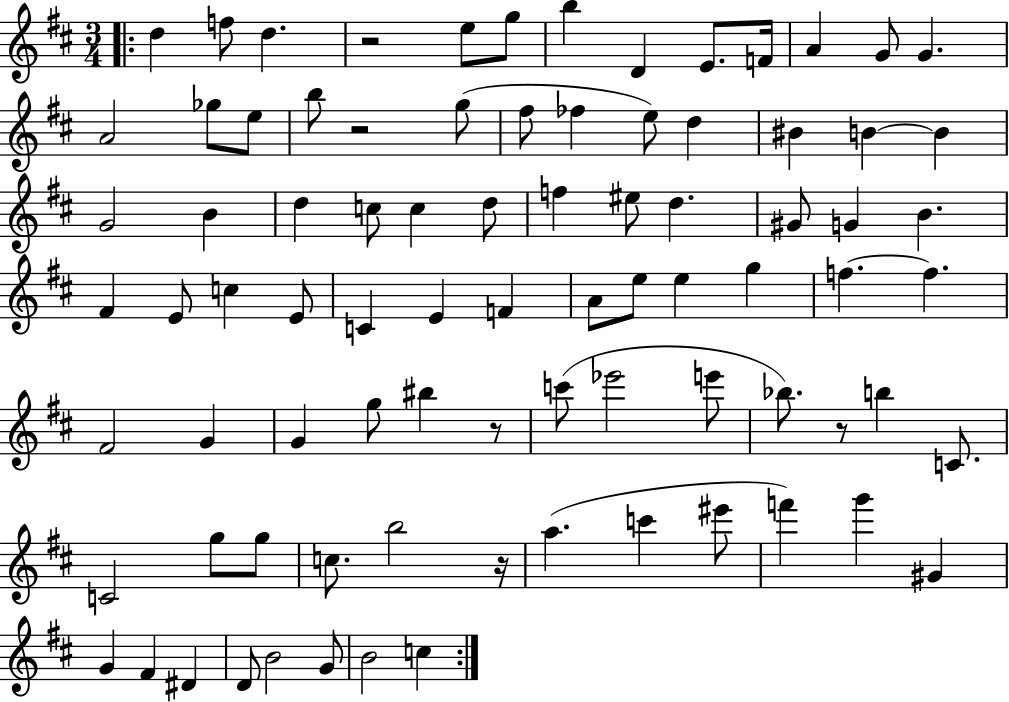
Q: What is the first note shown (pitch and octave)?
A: D5